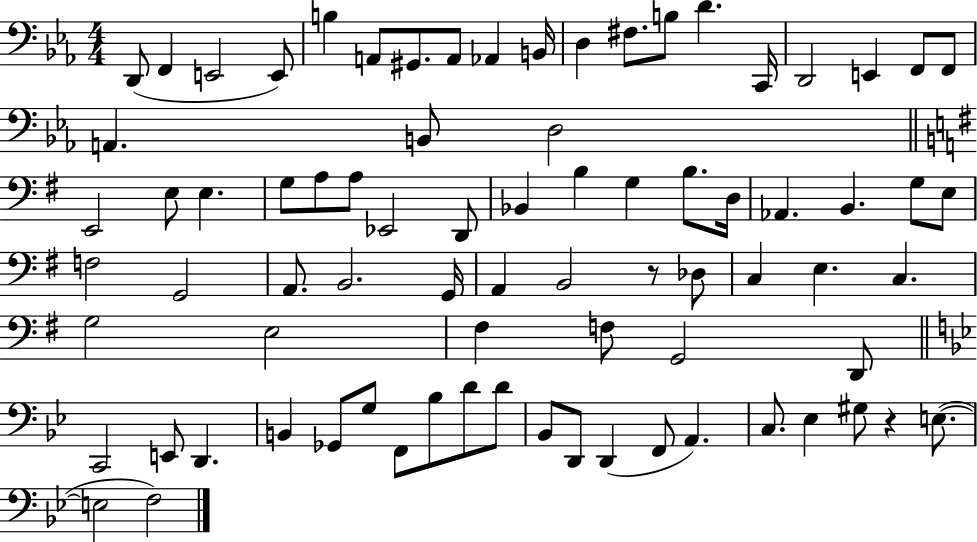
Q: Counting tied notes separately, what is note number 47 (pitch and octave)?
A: Db3